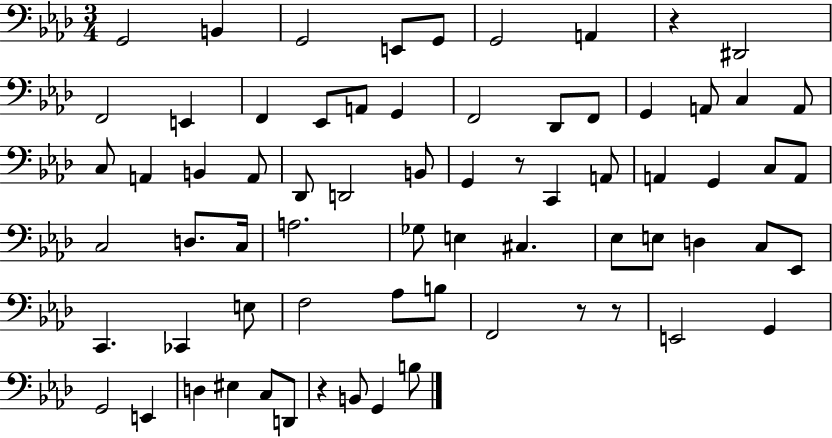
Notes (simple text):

G2/h B2/q G2/h E2/e G2/e G2/h A2/q R/q D#2/h F2/h E2/q F2/q Eb2/e A2/e G2/q F2/h Db2/e F2/e G2/q A2/e C3/q A2/e C3/e A2/q B2/q A2/e Db2/e D2/h B2/e G2/q R/e C2/q A2/e A2/q G2/q C3/e A2/e C3/h D3/e. C3/s A3/h. Gb3/e E3/q C#3/q. Eb3/e E3/e D3/q C3/e Eb2/e C2/q. Cb2/q E3/e F3/h Ab3/e B3/e F2/h R/e R/e E2/h G2/q G2/h E2/q D3/q E#3/q C3/e D2/e R/q B2/e G2/q B3/e